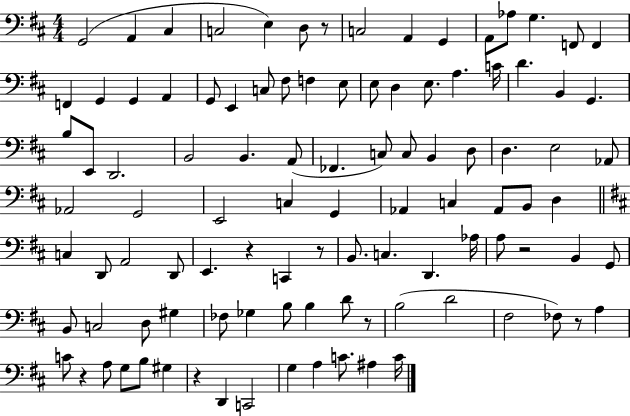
X:1
T:
M:4/4
L:1/8
K:D clef=bass
(G,,4 A,,2 C,2 | =C,4 E,2) D, z | =C,4 A,,2 G,,2 | A,, _A, G,3 =F,, =F,,2 |
=F,,2 G,,2 G,,2 A,,2 | G,, E,,2 =C, F, =F,2 E, | E, D,2 E,3/2 A,3 =C/2 | D3 B,,2 G,,3 |
B, E,, D,,6 | B,,4 B,,3 (A,, | _F,,3 =C,) =C, B,,2 D, | D,3 E,4 _A,, |
_A,,4 G,,4 | E,,4 =C,2 G,,2 | _A,,2 =C,2 _A,, B,, D,2 ||
K:D clef=bass
=C,2 D,, A,,4 D,, | E,,3 z2 =C,,2 z | B,,3/2 =C,3 D,,3 _A,/2 | A, z4 B,,2 G,, |
B,, =C,4 D, ^G,2 | _F, _G,2 B, B,2 D z | (B,4 D4 | F,4 _F,) z A,2 |
=C z2 A, G, B, ^G,2 | z2 D,,2 =C,,4 | G,2 A,2 =C3/2 ^A,2 =C/2 |]